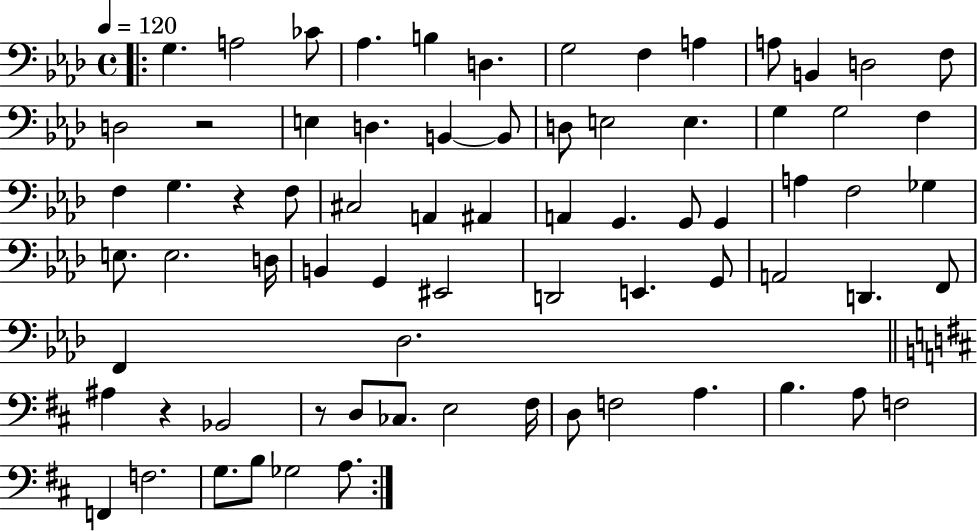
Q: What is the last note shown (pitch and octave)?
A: A3